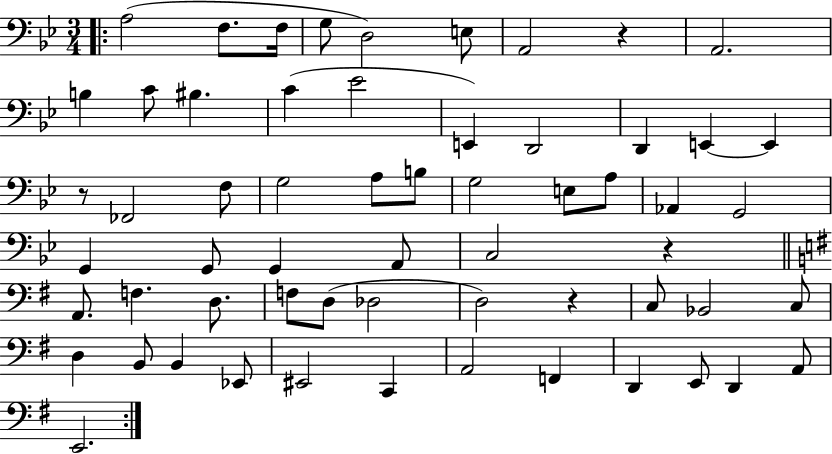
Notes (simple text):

A3/h F3/e. F3/s G3/e D3/h E3/e A2/h R/q A2/h. B3/q C4/e B#3/q. C4/q Eb4/h E2/q D2/h D2/q E2/q E2/q R/e Fb2/h F3/e G3/h A3/e B3/e G3/h E3/e A3/e Ab2/q G2/h G2/q G2/e G2/q A2/e C3/h R/q A2/e. F3/q. D3/e. F3/e D3/e Db3/h D3/h R/q C3/e Bb2/h C3/e D3/q B2/e B2/q Eb2/e E#2/h C2/q A2/h F2/q D2/q E2/e D2/q A2/e E2/h.